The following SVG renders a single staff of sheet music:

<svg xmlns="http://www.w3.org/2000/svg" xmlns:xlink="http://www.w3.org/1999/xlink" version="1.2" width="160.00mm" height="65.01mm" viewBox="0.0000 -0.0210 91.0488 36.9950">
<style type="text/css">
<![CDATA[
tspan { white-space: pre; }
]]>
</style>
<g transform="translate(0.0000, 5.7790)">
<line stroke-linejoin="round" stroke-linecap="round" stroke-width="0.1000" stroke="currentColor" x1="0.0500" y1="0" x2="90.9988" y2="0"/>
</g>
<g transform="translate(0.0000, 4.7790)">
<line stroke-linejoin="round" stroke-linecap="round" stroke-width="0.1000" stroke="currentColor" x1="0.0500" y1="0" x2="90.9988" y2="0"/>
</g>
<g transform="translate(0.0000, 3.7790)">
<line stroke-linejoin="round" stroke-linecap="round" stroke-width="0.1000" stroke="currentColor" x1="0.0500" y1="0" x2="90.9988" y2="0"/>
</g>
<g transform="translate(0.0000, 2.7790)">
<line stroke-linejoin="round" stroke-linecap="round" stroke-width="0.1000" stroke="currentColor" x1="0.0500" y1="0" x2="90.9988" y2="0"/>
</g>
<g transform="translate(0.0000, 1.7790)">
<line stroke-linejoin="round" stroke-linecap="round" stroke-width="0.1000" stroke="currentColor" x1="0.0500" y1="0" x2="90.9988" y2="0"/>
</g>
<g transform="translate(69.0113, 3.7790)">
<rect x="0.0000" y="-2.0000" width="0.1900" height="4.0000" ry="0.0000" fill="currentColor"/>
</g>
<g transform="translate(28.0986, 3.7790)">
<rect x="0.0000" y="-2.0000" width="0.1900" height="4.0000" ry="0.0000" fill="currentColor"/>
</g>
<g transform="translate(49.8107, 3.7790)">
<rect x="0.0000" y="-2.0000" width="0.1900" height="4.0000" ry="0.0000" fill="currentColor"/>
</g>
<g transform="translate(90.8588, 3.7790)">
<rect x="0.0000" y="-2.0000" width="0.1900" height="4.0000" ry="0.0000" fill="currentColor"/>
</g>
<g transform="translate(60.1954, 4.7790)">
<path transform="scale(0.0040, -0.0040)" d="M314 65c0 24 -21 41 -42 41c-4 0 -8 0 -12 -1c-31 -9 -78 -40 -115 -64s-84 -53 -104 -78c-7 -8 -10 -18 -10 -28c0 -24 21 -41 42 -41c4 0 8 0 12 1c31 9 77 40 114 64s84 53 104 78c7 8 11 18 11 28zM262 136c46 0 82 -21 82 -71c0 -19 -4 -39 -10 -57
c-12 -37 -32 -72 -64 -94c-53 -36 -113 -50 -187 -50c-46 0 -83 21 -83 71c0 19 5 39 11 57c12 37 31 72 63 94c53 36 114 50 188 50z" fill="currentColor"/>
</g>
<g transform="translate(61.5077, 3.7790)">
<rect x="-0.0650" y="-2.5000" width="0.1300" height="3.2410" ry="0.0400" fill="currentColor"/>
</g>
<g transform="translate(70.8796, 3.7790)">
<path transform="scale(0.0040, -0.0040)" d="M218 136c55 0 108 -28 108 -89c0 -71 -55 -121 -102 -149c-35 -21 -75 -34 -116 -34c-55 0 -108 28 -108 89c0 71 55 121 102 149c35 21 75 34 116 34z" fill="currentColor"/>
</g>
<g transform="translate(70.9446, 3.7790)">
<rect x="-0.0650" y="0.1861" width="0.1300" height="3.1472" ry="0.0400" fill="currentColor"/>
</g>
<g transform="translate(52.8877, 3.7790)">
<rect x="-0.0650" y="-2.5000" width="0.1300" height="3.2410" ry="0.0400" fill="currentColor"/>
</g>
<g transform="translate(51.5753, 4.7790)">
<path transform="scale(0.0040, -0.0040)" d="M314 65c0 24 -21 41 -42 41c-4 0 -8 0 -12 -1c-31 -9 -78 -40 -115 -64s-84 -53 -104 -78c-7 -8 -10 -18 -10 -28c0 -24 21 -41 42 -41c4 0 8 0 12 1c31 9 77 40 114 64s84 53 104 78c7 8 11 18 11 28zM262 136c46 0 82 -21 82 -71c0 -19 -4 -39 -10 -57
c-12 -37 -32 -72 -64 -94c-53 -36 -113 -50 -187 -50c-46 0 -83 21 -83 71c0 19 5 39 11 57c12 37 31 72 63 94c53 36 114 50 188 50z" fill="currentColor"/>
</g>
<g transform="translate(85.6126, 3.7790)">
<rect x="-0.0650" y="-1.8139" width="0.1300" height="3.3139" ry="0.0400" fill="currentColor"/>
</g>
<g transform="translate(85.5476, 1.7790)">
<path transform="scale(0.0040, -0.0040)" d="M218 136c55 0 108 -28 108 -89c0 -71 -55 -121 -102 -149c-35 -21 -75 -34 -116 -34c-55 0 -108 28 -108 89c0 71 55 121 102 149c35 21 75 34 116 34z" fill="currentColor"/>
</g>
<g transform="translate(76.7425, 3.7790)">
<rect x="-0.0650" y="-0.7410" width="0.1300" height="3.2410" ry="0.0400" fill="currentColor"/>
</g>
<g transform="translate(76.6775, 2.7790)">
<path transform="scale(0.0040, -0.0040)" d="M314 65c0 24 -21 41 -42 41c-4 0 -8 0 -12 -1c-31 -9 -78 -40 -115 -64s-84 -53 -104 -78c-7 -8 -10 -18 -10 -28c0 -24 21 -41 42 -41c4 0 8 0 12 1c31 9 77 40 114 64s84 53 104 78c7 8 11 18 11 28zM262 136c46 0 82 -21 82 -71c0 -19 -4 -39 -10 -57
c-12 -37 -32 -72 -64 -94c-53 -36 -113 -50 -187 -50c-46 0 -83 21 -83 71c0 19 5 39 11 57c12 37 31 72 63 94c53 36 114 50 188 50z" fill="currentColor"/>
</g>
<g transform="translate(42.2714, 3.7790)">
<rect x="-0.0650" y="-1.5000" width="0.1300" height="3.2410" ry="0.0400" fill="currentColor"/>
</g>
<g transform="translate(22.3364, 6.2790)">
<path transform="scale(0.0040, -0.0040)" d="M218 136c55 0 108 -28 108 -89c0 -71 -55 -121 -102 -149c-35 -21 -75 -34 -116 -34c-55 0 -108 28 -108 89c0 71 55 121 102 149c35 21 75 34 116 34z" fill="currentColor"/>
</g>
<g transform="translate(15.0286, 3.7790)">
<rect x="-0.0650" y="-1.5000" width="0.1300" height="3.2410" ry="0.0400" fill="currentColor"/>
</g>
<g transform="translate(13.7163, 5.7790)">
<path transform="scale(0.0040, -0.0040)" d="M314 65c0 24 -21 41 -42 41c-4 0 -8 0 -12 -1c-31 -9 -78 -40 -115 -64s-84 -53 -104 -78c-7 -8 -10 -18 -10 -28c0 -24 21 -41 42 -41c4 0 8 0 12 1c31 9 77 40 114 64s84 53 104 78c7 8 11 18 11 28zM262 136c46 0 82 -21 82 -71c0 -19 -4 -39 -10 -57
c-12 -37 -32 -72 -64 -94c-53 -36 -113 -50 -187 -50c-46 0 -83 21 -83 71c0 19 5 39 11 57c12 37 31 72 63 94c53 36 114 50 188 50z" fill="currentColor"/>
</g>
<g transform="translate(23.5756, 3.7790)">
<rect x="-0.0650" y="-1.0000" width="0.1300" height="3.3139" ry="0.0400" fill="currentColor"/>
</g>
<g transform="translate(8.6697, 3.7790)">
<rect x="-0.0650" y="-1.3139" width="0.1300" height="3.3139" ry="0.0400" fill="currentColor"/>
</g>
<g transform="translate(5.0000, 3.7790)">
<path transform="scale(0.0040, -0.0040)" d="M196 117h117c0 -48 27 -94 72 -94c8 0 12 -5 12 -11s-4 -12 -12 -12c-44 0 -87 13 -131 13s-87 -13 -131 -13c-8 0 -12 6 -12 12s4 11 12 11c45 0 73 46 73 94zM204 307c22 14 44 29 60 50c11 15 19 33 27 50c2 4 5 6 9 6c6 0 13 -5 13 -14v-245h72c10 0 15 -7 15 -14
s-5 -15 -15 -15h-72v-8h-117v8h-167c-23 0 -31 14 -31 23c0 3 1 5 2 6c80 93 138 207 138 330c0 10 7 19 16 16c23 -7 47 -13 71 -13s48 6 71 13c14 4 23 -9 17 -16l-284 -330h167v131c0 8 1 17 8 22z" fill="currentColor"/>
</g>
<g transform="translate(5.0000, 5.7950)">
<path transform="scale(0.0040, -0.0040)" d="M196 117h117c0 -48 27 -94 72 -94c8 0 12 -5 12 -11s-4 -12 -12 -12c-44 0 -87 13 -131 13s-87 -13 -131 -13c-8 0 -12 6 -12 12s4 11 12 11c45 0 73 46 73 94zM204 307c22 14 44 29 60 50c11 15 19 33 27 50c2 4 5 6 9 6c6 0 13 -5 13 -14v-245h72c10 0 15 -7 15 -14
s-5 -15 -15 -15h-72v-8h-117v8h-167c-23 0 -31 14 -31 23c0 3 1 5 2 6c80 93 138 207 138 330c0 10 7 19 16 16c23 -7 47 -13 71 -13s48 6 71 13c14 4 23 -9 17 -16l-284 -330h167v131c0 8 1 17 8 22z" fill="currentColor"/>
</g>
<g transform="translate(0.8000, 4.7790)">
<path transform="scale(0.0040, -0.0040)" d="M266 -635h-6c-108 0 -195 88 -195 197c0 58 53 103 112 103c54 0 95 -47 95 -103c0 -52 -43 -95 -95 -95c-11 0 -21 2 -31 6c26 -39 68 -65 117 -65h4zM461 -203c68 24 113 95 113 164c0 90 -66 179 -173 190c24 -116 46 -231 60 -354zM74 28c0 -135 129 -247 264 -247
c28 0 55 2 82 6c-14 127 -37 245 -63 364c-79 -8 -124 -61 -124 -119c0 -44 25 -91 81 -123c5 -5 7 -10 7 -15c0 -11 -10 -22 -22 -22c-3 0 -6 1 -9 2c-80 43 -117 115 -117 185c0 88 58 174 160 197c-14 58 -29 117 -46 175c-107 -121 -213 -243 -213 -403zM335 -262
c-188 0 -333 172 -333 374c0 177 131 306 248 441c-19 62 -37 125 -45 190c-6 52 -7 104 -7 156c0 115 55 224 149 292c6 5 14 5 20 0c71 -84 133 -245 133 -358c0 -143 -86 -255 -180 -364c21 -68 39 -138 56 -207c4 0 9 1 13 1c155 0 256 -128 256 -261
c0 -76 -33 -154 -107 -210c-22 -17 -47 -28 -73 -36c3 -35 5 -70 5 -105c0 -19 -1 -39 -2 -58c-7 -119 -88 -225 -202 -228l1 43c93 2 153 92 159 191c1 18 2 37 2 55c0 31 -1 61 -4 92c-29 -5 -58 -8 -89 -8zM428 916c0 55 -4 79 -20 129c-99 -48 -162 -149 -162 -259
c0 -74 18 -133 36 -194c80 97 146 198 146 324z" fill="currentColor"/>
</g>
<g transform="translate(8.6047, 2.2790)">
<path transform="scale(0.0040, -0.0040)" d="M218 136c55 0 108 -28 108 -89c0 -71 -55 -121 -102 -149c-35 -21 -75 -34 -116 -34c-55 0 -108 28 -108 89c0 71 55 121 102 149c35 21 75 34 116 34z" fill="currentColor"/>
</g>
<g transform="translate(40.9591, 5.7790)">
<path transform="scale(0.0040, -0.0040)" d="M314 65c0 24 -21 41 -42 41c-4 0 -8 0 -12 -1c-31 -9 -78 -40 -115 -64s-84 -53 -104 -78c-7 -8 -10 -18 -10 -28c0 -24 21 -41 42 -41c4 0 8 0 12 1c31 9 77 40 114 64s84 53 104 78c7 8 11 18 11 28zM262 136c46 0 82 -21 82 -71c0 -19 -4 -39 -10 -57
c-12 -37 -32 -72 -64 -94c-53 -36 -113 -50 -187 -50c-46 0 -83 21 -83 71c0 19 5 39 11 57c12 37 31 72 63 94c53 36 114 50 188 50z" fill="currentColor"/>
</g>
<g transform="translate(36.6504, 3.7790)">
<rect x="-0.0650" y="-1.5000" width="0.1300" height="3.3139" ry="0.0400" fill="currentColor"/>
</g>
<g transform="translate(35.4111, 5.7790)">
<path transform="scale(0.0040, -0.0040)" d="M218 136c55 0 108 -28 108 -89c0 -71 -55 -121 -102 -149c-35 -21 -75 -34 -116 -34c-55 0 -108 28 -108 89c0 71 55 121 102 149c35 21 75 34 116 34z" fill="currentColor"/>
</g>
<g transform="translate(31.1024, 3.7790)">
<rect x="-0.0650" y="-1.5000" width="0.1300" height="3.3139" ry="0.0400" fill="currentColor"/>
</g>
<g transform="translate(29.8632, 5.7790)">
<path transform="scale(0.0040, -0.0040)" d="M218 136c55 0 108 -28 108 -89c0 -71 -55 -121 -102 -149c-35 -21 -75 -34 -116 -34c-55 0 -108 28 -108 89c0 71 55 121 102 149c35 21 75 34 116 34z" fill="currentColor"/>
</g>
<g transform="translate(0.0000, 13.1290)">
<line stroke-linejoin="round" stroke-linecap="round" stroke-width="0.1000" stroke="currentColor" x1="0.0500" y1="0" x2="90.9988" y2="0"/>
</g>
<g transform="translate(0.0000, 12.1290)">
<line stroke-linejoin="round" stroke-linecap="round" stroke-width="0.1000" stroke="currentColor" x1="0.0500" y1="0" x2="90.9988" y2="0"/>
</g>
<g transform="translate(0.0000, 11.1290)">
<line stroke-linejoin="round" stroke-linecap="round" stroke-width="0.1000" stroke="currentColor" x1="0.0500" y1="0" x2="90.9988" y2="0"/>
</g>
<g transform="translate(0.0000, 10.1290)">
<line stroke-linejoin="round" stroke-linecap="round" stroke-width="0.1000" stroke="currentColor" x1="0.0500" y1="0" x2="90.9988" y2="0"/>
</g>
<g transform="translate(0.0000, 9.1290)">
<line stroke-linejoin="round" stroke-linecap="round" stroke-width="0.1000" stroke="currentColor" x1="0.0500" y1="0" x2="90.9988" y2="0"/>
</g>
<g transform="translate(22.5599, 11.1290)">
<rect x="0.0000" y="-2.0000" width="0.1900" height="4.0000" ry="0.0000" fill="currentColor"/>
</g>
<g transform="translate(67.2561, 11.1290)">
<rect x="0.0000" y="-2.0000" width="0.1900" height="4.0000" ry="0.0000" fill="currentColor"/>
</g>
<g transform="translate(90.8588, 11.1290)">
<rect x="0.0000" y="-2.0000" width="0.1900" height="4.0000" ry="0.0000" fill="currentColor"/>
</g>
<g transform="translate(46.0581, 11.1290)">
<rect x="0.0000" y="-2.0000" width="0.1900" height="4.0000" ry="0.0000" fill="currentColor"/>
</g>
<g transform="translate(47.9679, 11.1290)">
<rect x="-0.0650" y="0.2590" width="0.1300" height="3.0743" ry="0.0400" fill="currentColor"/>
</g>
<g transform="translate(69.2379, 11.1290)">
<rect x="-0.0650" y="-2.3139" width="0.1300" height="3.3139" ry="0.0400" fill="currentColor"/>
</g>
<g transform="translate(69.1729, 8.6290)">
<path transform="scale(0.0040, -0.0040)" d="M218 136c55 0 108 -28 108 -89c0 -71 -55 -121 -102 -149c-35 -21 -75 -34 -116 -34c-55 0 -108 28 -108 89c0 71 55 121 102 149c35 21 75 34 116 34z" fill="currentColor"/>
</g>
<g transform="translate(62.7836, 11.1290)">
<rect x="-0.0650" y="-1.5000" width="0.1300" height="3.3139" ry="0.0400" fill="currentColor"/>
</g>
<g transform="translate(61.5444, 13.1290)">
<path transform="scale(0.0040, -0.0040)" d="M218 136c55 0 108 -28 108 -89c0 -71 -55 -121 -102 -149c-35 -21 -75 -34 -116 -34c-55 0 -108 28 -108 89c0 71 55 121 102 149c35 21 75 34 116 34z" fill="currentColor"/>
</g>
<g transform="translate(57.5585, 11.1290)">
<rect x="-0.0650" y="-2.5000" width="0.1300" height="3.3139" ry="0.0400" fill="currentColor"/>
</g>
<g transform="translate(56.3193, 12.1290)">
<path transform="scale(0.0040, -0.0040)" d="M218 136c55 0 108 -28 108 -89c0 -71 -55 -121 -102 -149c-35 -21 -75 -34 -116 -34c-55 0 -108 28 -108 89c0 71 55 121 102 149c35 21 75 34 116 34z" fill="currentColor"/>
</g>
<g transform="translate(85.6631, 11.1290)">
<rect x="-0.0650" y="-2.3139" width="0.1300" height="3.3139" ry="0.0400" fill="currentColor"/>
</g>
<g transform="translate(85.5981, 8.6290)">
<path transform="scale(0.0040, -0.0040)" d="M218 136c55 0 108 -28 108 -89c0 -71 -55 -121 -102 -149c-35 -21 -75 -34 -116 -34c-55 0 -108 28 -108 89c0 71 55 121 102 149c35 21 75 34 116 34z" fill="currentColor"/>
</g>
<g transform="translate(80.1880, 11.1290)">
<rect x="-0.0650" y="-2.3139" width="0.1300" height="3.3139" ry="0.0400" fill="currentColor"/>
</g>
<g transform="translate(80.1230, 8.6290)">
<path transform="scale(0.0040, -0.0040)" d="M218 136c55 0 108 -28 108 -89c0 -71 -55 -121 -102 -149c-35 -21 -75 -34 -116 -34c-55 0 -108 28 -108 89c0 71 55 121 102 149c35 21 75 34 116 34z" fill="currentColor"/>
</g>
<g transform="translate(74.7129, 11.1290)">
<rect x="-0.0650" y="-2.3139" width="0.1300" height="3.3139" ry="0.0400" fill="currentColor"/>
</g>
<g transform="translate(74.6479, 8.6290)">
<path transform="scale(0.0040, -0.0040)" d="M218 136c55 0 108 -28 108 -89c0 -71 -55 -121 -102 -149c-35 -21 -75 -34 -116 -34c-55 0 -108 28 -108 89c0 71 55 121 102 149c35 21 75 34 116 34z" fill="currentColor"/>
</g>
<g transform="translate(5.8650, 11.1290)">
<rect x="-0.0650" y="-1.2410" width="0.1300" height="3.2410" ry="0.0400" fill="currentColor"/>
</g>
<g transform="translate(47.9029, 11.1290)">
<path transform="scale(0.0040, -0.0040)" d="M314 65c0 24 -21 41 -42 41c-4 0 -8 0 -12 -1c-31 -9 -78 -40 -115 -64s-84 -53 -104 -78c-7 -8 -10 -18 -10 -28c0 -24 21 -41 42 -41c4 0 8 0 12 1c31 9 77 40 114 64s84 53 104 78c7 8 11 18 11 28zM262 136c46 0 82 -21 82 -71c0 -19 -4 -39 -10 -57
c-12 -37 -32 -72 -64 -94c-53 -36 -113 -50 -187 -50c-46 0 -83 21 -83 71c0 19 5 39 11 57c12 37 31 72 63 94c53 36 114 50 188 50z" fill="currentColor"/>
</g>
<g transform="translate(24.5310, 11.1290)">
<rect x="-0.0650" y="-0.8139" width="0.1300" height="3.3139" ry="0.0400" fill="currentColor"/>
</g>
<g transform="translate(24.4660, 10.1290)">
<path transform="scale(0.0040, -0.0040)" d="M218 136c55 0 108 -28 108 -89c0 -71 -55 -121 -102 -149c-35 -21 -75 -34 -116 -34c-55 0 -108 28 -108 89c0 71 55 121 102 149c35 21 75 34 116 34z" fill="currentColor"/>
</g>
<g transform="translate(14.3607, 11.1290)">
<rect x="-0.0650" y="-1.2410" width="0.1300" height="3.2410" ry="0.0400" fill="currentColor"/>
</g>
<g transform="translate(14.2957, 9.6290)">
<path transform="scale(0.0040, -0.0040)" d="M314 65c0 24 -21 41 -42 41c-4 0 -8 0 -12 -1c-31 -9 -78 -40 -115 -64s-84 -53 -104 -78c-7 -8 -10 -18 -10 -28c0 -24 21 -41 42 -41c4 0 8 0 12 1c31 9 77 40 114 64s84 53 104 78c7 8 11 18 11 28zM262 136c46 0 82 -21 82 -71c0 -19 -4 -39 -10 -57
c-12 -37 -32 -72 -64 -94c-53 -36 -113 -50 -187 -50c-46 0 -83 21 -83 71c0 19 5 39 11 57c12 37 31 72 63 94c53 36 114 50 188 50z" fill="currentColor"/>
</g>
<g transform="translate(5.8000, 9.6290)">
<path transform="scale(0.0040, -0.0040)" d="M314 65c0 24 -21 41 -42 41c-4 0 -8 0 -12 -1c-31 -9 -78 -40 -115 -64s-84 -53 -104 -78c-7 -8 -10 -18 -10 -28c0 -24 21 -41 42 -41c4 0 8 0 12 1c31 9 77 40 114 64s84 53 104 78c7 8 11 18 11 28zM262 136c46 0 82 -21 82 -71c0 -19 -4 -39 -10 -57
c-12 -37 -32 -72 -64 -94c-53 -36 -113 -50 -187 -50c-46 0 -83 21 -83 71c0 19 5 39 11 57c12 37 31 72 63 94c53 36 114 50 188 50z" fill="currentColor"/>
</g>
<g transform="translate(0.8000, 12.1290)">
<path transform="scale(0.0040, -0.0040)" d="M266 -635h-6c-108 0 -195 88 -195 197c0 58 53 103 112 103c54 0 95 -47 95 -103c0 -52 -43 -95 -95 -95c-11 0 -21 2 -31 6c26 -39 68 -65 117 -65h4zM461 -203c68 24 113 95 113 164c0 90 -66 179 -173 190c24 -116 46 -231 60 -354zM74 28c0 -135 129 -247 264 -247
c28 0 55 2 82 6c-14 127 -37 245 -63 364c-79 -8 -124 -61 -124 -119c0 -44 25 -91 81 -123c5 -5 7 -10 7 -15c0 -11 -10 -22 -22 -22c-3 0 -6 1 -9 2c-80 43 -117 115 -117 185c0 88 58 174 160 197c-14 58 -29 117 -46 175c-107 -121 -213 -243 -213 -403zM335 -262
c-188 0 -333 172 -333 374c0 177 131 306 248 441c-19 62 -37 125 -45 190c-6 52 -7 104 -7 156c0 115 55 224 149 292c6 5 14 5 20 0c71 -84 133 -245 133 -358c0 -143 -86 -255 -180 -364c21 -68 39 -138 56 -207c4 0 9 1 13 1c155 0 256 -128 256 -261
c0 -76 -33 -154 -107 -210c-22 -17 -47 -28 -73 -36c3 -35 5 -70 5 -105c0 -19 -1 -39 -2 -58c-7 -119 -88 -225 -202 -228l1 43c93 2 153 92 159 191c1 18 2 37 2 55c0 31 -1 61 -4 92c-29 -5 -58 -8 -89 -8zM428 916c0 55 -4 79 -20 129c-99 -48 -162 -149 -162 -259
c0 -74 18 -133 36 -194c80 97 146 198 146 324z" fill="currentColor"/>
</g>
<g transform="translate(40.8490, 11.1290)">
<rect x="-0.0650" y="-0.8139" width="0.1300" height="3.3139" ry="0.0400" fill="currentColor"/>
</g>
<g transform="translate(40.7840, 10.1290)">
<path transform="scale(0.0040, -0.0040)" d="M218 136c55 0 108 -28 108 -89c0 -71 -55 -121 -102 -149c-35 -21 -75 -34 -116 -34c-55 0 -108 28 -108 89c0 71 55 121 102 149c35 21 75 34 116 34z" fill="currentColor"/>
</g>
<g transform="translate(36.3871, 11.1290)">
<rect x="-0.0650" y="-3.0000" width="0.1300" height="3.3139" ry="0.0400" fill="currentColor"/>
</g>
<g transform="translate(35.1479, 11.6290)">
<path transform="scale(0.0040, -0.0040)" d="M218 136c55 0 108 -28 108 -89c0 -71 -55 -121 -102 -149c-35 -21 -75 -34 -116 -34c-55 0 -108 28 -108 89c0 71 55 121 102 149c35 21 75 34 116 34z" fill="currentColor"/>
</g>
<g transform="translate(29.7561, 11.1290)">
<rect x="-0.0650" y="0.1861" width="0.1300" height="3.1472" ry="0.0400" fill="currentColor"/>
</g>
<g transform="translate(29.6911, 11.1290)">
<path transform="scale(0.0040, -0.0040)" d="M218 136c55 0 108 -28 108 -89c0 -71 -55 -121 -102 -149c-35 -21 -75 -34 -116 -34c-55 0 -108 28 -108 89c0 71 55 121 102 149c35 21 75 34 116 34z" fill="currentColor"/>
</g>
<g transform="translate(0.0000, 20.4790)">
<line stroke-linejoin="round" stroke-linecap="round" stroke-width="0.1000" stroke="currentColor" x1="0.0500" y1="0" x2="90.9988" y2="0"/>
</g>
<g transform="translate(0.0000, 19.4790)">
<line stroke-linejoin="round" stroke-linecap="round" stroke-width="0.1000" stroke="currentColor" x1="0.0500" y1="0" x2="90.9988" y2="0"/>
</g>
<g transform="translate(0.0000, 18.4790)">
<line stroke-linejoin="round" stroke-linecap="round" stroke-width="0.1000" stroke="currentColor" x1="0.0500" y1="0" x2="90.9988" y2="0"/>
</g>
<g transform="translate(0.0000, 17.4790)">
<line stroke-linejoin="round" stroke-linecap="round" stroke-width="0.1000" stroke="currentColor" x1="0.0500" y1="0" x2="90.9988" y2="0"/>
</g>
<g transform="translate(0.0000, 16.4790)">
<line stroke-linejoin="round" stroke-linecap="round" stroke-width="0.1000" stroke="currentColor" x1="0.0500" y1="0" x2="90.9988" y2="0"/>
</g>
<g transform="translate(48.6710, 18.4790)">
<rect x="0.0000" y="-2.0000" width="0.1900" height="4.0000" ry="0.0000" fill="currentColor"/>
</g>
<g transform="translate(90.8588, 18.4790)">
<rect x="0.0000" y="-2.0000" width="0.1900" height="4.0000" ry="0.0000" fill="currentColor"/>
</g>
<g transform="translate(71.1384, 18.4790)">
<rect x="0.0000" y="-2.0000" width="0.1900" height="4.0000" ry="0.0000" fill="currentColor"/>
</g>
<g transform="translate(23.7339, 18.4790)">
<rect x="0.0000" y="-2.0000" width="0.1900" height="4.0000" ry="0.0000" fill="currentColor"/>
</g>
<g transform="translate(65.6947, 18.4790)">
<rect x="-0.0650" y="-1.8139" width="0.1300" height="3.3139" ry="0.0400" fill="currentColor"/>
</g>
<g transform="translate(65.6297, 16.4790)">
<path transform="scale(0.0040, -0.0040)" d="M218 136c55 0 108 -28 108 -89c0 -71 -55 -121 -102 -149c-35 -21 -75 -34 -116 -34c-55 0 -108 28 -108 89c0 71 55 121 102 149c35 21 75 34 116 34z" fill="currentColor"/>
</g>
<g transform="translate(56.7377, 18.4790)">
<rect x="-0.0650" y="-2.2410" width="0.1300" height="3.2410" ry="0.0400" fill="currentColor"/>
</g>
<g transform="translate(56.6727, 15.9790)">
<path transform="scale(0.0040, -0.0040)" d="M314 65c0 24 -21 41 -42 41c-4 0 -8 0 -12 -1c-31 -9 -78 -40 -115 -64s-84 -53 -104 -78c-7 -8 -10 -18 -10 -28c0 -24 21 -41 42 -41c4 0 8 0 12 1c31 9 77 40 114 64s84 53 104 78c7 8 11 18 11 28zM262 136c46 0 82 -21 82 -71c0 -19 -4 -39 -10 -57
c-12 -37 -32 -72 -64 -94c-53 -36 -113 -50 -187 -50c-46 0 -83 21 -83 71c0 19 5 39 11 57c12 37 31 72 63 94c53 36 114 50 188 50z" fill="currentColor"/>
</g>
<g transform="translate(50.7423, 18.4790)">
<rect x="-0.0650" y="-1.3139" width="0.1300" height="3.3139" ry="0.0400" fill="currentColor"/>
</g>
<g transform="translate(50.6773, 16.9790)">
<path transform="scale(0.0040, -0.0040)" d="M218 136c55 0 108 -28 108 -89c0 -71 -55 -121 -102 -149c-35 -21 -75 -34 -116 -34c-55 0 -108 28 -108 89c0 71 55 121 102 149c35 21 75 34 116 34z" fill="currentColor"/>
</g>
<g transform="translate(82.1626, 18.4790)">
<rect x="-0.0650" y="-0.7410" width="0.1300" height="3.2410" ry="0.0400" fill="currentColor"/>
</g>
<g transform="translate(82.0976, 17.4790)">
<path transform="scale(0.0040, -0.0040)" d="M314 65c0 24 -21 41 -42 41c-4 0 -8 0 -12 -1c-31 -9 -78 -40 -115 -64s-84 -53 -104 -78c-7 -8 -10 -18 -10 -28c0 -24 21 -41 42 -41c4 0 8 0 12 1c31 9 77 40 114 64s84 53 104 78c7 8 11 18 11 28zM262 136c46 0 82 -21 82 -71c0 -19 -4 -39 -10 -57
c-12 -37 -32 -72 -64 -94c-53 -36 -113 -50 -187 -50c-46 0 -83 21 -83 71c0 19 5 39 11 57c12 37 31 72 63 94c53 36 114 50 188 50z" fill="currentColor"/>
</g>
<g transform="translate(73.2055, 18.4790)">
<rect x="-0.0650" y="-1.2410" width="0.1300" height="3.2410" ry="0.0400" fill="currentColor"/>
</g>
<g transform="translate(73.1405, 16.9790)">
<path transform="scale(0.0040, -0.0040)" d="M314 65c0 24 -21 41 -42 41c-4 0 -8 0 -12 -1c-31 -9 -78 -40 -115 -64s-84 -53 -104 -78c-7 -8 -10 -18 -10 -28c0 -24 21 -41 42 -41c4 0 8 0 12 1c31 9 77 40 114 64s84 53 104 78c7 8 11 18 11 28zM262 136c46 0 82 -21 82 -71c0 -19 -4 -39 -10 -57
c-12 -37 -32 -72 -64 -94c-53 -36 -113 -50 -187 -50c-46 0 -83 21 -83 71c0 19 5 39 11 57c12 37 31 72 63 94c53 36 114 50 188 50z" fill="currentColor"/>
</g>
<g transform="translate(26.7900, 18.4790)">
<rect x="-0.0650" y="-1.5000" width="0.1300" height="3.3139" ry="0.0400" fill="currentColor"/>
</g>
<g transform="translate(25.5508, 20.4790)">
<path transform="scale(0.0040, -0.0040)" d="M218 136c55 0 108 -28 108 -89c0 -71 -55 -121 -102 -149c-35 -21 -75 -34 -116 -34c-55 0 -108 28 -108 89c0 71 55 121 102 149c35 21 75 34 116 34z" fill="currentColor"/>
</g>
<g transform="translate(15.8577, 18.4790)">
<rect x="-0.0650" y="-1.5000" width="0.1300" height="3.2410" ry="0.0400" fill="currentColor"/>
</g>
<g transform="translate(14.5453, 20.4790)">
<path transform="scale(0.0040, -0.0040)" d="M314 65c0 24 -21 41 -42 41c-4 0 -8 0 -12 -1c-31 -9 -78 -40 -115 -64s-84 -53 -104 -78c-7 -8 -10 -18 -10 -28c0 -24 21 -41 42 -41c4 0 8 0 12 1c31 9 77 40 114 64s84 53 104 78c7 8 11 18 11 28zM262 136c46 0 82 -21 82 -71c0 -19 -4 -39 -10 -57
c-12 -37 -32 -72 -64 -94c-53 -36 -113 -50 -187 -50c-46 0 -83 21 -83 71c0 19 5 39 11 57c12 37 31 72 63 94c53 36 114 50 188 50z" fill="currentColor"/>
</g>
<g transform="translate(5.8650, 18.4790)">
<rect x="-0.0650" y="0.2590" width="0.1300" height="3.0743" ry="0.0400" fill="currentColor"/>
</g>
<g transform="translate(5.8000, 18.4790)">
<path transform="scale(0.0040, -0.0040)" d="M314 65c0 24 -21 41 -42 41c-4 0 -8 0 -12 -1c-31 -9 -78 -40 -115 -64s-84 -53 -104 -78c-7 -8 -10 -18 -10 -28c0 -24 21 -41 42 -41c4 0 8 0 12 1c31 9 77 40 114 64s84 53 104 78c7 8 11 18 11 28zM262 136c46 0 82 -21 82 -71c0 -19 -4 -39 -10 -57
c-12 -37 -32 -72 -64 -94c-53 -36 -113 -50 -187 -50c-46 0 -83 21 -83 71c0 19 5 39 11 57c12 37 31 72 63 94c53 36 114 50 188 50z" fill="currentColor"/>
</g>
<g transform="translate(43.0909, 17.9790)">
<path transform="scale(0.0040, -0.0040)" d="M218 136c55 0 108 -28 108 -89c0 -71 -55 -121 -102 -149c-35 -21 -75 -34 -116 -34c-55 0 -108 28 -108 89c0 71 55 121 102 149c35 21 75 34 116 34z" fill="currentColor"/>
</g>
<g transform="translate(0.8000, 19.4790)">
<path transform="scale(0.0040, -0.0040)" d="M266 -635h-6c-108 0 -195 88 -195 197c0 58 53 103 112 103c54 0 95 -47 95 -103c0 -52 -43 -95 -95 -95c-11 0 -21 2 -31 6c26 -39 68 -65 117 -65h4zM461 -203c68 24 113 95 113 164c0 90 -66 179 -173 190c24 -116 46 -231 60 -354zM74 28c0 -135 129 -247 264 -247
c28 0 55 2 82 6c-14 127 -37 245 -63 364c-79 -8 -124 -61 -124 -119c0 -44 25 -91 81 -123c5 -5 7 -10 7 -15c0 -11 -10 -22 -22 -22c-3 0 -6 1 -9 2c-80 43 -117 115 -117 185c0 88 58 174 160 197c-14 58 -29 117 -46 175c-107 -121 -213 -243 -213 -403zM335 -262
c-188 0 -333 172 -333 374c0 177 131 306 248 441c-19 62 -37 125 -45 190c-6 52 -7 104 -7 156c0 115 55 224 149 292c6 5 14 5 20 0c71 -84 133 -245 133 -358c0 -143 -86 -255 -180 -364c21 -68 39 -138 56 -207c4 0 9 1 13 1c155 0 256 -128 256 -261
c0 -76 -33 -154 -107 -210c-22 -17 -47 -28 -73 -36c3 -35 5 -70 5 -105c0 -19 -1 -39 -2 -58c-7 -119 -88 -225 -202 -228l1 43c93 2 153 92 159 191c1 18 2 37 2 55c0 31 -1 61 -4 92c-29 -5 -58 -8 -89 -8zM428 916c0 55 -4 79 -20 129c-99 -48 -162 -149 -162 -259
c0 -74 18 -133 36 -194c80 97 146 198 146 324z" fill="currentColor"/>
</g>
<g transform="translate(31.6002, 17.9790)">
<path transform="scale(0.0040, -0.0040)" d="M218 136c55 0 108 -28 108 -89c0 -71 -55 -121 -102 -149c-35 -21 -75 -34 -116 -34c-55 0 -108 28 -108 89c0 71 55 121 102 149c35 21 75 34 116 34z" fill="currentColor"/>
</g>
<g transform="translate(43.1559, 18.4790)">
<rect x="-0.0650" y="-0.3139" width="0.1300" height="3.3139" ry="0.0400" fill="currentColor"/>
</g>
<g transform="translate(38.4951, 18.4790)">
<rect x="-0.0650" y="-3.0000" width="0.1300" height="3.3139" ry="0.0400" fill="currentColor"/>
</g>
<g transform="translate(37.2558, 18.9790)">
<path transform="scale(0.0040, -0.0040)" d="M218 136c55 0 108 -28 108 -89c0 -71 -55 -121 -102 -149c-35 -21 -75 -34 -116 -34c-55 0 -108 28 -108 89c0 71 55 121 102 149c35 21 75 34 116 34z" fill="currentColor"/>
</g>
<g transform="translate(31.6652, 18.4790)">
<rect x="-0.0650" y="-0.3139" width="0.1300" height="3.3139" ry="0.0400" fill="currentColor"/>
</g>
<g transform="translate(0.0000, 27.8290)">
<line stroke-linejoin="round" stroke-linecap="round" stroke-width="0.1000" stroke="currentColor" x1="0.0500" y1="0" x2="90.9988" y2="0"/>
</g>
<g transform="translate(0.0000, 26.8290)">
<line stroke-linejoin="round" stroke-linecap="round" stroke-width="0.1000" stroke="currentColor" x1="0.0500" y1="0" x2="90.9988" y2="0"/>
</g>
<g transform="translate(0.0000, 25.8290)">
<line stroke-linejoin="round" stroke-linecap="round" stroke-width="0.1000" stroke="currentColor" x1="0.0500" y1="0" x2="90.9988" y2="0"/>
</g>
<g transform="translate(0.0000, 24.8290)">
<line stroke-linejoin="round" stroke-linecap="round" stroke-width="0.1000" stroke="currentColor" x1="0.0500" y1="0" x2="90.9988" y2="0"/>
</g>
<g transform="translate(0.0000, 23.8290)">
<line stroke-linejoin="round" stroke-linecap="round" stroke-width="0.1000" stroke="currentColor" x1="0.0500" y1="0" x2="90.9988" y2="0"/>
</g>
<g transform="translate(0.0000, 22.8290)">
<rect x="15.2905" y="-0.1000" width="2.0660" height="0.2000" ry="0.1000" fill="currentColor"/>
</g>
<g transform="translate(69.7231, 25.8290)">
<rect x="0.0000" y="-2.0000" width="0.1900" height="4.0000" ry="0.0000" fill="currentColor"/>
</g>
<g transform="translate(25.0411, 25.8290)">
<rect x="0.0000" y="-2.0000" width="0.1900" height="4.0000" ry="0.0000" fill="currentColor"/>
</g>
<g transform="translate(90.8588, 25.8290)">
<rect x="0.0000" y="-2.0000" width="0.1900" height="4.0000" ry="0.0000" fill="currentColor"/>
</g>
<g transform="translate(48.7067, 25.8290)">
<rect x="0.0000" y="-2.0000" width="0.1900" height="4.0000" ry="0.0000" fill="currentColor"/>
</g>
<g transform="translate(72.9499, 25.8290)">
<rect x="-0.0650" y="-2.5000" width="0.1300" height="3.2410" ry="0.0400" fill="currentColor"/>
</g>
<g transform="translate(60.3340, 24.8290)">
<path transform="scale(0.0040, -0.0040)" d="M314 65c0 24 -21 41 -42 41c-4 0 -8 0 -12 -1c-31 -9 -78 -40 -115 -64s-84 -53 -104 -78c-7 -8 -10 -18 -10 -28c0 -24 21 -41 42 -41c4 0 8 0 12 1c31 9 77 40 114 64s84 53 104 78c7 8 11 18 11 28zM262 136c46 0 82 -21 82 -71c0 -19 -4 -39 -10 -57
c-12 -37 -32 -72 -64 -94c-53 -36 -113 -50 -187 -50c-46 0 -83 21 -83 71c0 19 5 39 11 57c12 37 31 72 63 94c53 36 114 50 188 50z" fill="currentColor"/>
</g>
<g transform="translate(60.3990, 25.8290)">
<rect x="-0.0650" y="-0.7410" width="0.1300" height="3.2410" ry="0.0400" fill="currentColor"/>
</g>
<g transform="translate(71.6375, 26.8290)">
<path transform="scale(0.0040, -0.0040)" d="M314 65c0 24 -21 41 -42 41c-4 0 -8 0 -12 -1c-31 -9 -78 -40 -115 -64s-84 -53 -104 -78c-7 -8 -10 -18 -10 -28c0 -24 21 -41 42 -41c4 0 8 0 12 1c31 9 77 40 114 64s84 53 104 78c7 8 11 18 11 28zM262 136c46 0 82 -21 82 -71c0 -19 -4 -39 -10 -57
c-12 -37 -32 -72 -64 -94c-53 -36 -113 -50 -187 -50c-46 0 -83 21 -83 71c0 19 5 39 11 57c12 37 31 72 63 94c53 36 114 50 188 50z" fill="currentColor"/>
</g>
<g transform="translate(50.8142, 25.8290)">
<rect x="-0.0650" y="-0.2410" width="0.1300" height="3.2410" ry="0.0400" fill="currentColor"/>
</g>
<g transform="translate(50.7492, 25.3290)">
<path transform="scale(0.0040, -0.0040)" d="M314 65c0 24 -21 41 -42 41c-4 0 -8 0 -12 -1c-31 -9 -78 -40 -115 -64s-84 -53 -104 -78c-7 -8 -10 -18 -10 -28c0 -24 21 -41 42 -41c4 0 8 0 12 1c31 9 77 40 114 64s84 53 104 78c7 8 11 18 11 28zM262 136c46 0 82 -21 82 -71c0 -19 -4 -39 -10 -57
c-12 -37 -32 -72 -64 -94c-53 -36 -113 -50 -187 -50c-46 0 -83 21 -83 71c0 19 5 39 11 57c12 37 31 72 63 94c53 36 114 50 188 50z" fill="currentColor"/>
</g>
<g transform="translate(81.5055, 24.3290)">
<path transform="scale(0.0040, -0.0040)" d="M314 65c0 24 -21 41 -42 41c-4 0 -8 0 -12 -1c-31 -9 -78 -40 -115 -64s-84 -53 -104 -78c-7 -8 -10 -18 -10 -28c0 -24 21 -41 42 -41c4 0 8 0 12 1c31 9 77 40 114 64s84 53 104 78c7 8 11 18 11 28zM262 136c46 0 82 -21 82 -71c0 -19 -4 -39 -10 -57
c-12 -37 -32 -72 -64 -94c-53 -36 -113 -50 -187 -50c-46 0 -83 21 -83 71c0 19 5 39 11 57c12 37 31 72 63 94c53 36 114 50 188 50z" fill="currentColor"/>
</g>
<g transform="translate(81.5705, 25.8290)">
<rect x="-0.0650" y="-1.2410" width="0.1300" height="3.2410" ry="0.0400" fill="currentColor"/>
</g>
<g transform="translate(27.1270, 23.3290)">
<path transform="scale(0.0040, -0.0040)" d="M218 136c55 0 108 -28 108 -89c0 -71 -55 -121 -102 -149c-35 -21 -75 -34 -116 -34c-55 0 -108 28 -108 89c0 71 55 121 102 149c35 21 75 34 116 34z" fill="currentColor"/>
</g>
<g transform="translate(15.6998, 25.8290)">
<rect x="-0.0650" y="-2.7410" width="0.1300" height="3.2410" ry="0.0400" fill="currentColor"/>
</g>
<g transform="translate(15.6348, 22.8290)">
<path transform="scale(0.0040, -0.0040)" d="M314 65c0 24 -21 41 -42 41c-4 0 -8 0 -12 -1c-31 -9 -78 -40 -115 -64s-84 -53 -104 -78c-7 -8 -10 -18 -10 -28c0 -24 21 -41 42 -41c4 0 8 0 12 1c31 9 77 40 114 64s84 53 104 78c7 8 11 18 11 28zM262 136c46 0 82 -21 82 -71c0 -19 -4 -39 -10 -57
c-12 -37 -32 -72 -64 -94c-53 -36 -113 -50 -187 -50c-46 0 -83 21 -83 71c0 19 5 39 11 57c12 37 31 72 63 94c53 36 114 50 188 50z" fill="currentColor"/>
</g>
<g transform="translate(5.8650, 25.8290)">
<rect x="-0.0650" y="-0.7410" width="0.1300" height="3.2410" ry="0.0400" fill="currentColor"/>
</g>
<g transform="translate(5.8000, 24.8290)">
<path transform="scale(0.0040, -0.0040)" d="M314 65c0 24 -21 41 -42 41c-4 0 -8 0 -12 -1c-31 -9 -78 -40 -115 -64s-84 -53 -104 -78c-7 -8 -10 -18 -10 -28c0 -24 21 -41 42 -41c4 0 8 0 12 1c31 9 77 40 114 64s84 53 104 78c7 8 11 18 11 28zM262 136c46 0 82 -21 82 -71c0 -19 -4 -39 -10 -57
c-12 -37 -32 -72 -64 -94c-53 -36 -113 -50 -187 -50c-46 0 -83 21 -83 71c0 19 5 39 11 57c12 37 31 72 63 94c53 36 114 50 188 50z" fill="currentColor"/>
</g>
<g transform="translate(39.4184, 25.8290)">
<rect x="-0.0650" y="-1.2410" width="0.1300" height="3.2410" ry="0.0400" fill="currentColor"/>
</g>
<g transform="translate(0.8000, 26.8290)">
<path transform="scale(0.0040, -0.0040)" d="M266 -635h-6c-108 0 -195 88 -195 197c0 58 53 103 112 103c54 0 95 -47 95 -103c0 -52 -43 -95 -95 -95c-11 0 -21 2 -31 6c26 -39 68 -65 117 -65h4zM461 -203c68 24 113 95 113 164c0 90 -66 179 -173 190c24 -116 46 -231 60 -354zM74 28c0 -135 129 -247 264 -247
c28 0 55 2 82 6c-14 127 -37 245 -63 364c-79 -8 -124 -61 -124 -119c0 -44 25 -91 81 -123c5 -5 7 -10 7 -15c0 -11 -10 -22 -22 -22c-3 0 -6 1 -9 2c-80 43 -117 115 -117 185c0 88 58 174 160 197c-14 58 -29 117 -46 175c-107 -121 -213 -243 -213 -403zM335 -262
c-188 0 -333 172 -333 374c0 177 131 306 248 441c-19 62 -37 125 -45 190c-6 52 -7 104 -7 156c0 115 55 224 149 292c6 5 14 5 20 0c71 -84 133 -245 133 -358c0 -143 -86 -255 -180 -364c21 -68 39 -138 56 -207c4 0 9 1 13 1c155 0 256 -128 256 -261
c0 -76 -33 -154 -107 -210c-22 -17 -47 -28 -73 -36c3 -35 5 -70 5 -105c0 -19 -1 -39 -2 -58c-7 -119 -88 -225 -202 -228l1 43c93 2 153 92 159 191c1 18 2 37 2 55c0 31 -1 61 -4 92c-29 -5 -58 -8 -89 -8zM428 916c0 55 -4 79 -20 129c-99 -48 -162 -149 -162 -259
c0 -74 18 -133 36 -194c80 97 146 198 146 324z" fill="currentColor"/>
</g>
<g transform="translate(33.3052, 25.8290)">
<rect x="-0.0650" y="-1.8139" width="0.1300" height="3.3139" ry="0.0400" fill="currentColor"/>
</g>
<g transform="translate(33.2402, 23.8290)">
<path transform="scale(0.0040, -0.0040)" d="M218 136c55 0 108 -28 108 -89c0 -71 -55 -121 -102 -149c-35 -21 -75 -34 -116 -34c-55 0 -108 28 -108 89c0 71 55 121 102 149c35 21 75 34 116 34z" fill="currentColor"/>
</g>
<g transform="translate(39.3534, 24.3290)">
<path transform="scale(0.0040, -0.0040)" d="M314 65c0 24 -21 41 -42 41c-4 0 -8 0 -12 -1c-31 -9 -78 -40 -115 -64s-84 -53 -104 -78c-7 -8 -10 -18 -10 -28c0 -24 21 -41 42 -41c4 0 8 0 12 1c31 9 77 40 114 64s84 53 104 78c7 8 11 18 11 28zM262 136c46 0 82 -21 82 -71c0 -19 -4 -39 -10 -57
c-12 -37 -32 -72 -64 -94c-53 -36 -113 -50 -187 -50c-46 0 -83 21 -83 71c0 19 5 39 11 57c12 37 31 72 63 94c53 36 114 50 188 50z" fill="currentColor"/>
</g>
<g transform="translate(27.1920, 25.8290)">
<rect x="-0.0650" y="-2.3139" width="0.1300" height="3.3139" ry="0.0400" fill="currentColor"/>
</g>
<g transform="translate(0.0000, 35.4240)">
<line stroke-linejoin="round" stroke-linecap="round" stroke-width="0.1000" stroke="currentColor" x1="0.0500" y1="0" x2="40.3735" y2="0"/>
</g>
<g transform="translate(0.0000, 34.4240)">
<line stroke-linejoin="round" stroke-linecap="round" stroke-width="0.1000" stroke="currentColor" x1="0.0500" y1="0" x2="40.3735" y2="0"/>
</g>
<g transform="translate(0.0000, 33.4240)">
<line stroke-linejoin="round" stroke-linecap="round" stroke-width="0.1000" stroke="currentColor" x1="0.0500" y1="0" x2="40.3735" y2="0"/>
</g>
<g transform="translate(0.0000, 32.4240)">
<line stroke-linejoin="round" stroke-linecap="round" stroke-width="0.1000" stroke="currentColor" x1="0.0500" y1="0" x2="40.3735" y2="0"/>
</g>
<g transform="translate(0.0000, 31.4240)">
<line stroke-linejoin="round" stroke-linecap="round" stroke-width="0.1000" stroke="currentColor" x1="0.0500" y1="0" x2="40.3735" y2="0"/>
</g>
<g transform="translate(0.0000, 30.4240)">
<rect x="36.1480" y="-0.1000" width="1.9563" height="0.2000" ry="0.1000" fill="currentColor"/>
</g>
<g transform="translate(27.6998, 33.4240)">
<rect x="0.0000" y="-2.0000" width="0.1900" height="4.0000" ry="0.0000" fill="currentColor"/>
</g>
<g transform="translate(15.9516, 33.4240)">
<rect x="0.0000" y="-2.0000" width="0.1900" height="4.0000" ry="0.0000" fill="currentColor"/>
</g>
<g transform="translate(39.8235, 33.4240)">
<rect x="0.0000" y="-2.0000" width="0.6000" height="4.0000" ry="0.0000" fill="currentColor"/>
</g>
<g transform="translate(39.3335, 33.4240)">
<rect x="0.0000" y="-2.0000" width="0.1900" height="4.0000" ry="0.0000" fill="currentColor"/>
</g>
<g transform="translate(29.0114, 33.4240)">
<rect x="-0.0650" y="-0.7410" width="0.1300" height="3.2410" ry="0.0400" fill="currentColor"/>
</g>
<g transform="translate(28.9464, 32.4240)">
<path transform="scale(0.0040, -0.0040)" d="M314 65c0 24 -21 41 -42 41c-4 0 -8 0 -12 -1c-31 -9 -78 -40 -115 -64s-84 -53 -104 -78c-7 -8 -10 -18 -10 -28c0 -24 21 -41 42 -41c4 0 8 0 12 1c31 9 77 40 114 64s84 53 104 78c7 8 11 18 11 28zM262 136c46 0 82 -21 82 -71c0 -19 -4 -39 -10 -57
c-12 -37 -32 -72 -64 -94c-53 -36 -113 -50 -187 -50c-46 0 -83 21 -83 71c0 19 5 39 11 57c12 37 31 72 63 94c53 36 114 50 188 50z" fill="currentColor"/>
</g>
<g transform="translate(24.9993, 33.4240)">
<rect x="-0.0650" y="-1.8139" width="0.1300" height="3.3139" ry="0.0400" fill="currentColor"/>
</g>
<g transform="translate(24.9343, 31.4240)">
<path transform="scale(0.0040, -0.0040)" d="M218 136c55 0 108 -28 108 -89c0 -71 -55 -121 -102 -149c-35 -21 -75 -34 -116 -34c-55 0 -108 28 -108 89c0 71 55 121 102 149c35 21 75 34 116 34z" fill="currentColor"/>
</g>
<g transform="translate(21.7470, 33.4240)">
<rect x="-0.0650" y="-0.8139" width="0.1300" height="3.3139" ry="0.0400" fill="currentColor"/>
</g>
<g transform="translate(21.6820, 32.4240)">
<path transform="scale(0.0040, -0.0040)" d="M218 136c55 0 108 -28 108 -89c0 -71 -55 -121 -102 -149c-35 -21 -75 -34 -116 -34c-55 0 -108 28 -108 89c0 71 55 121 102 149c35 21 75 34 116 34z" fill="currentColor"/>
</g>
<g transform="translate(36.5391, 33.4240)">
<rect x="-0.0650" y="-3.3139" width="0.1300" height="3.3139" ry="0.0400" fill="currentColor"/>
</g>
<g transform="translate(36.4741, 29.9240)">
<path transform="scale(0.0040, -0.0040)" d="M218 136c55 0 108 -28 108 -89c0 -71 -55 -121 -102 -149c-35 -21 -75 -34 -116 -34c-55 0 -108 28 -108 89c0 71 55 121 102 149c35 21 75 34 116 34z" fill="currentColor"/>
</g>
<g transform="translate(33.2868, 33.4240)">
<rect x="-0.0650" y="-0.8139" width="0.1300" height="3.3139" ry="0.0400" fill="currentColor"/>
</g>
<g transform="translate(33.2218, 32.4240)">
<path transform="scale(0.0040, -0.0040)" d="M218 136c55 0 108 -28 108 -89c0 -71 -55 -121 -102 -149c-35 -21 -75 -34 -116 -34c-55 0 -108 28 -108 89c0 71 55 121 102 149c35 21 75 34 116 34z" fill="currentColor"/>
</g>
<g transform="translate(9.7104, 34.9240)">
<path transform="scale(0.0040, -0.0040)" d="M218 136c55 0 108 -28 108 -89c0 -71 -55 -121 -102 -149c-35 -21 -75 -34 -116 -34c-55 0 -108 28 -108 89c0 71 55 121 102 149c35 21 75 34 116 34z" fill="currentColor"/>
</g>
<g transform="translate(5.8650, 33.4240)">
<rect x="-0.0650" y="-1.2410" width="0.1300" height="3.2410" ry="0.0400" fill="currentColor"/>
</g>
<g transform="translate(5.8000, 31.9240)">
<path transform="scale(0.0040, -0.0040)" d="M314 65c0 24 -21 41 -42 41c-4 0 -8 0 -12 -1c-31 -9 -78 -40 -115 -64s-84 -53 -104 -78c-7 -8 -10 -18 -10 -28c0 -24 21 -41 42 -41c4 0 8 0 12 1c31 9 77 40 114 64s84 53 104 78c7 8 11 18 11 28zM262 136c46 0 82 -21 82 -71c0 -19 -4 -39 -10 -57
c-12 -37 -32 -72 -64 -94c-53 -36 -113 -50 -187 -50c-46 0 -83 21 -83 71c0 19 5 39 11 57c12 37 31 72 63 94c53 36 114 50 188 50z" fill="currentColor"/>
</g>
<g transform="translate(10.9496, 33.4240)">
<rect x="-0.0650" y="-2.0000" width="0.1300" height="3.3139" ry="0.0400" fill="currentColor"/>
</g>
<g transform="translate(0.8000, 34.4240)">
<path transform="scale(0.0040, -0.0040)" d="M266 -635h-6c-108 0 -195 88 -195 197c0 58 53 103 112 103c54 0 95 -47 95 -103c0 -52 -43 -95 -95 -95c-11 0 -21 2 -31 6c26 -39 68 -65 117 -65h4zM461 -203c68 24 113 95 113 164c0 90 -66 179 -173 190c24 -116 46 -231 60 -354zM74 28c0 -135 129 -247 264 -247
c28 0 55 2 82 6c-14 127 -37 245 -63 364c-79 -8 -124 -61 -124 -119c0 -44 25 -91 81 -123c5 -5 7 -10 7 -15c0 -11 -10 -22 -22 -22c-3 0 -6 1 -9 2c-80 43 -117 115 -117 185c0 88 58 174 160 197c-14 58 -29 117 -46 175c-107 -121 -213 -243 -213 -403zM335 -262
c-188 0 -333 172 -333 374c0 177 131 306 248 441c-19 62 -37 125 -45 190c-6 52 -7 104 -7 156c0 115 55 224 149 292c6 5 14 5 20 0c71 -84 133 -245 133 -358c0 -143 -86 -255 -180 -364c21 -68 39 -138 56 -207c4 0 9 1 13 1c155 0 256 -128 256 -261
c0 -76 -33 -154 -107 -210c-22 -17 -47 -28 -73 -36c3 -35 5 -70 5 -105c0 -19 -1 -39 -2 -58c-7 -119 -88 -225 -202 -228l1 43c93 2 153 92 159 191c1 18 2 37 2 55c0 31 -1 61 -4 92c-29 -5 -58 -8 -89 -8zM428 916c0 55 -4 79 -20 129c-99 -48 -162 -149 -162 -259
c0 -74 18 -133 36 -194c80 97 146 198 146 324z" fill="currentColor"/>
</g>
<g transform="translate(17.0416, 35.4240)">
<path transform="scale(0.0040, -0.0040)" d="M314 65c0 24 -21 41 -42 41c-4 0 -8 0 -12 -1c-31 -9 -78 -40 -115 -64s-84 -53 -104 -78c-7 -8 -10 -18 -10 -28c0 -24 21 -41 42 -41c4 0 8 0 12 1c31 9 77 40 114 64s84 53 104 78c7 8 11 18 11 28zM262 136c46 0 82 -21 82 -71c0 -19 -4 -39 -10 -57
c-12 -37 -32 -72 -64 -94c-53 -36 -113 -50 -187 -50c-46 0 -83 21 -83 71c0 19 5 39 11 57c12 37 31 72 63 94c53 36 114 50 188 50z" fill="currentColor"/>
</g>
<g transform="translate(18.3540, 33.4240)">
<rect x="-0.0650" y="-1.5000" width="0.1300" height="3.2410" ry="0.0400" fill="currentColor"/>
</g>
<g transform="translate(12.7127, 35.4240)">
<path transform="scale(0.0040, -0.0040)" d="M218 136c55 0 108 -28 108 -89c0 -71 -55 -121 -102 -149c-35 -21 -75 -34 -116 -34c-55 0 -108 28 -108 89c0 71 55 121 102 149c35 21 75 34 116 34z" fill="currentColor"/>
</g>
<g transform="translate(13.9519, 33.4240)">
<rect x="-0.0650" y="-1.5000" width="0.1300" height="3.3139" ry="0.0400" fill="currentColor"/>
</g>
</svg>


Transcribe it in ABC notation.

X:1
T:
M:4/4
L:1/8
K:C
e2 E4 D2 | E2 E2 E4 | G4 G4 | B2 d4 f2 |
e4 e4 | d2 B2 A2 d2 | B4 G2 E2 | g2 g2 g2 g2 |
B4 E4 | E2 c2 A2 c2 | e2 g4 f2 | e4 d4 |
d4 a4 | g2 f2 e4 | c4 d4 | G4 e4 |
e4 F2 E2 | E4 d2 f2 | d4 d2 b2 |]